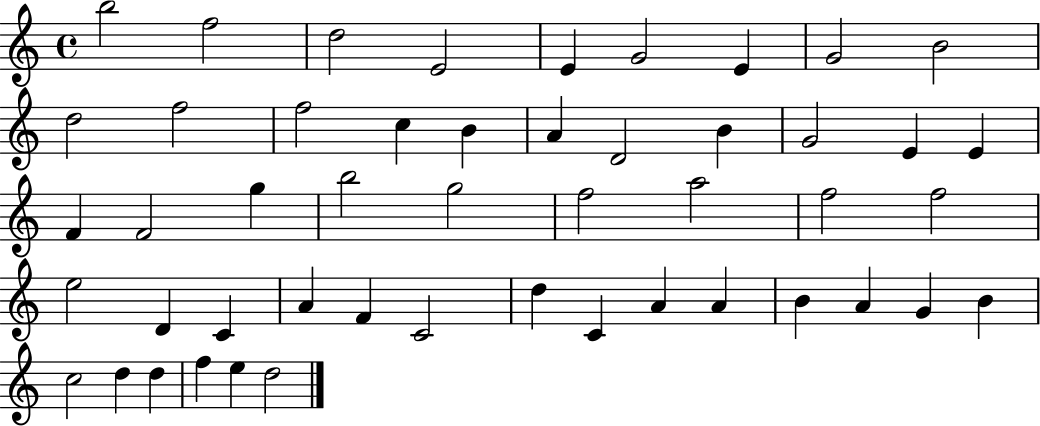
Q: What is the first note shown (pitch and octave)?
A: B5